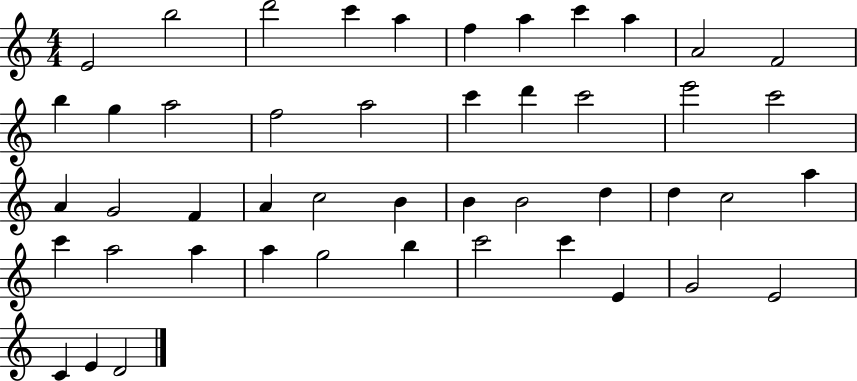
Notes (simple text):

E4/h B5/h D6/h C6/q A5/q F5/q A5/q C6/q A5/q A4/h F4/h B5/q G5/q A5/h F5/h A5/h C6/q D6/q C6/h E6/h C6/h A4/q G4/h F4/q A4/q C5/h B4/q B4/q B4/h D5/q D5/q C5/h A5/q C6/q A5/h A5/q A5/q G5/h B5/q C6/h C6/q E4/q G4/h E4/h C4/q E4/q D4/h